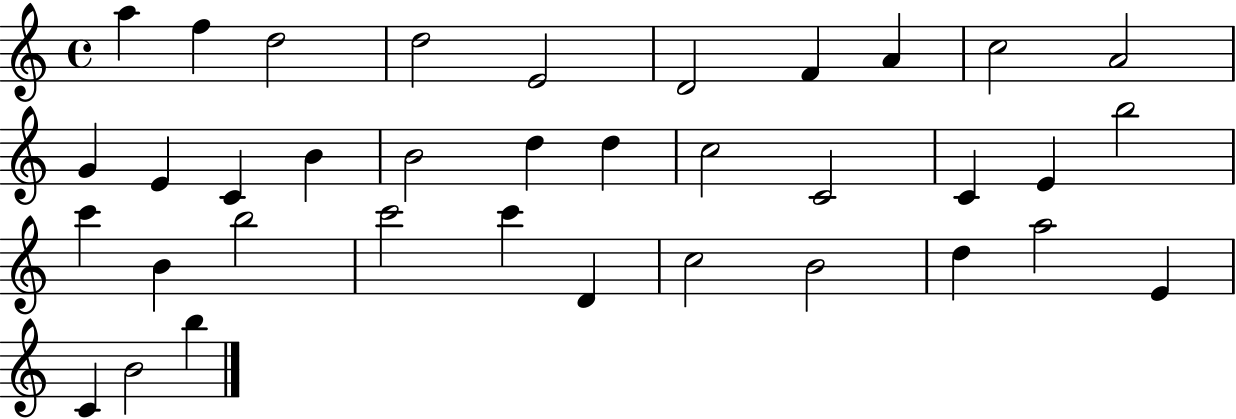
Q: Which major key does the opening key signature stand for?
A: C major